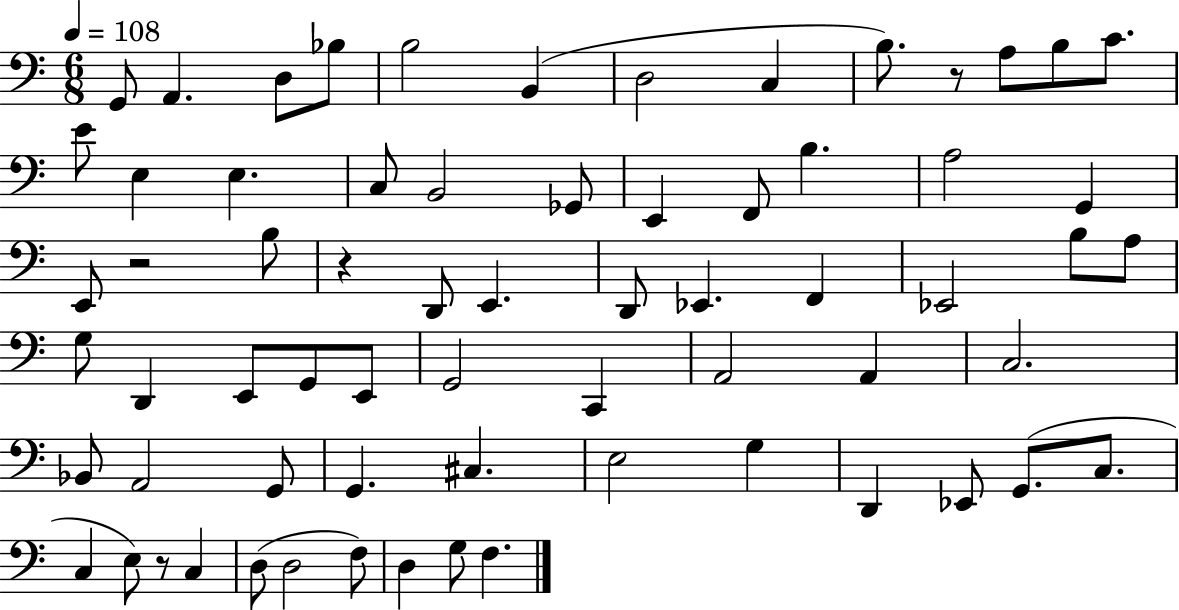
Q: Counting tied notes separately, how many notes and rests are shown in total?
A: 67